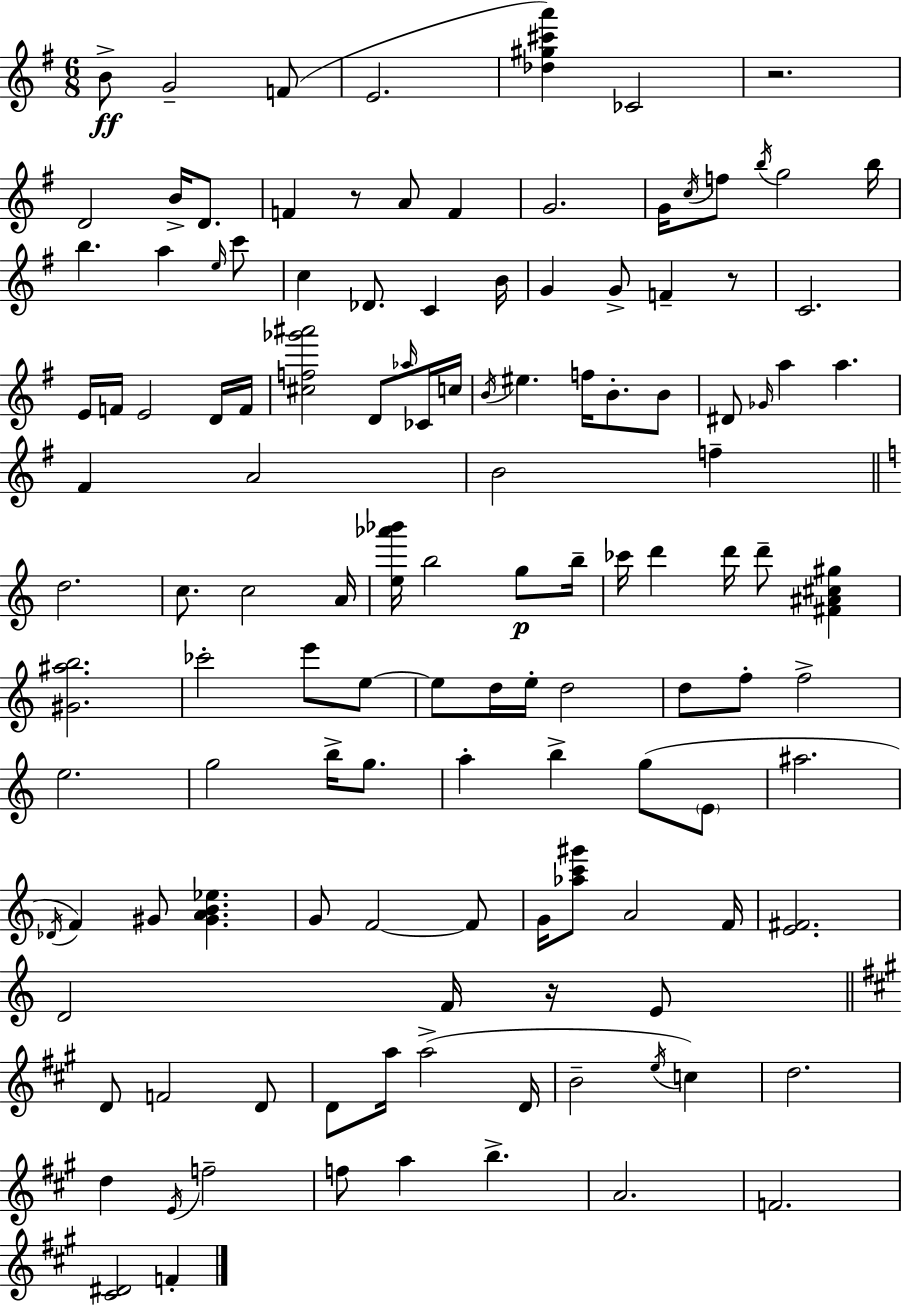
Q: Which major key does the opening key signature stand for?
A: G major